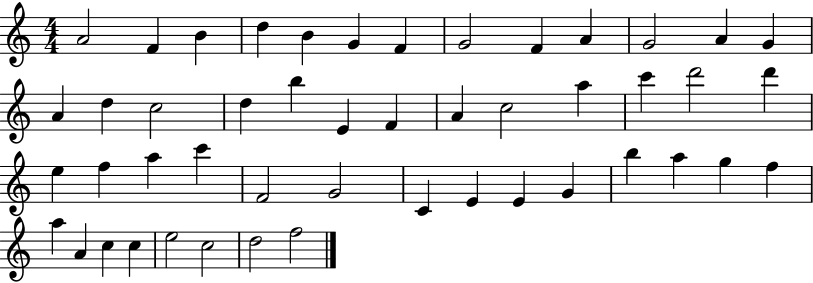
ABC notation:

X:1
T:
M:4/4
L:1/8
K:C
A4 F2 B2 | d2 B2 G2 F2 | G4 F2 A2 | G4 A2 G2 |
A2 d2 c4 | d2 b2 E2 F2 | A2 c4 a2 | c'2 d'4 d'2 |
e2 f2 a2 c'2 | F4 G4 | C2 E2 E2 G2 | b2 a2 g2 f2 |
a2 A2 c2 c2 | e4 c4 | d4 f4 |]